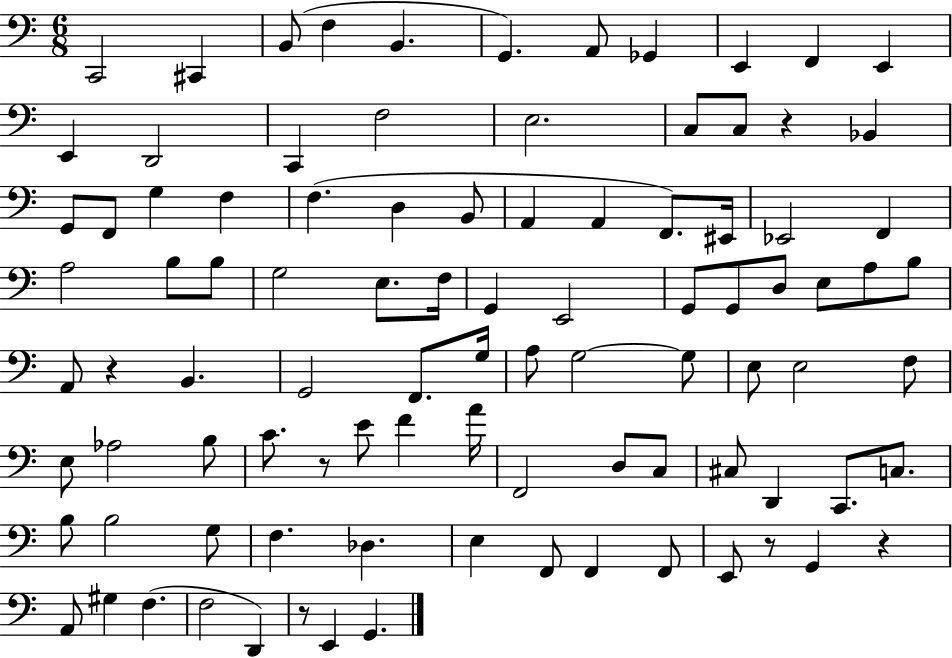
{
  \clef bass
  \numericTimeSignature
  \time 6/8
  \key c \major
  c,2 cis,4 | b,8( f4 b,4. | g,4.) a,8 ges,4 | e,4 f,4 e,4 | \break e,4 d,2 | c,4 f2 | e2. | c8 c8 r4 bes,4 | \break g,8 f,8 g4 f4 | f4.( d4 b,8 | a,4 a,4 f,8.) eis,16 | ees,2 f,4 | \break a2 b8 b8 | g2 e8. f16 | g,4 e,2 | g,8 g,8 d8 e8 a8 b8 | \break a,8 r4 b,4. | g,2 f,8. g16 | a8 g2~ g8 | e8 e2 f8 | \break e8 aes2 b8 | c'8. r8 e'8 f'4 a'16 | f,2 d8 c8 | cis8 d,4 c,8. c8. | \break b8 b2 g8 | f4. des4. | e4 f,8 f,4 f,8 | e,8 r8 g,4 r4 | \break a,8 gis4 f4.( | f2 d,4) | r8 e,4 g,4. | \bar "|."
}